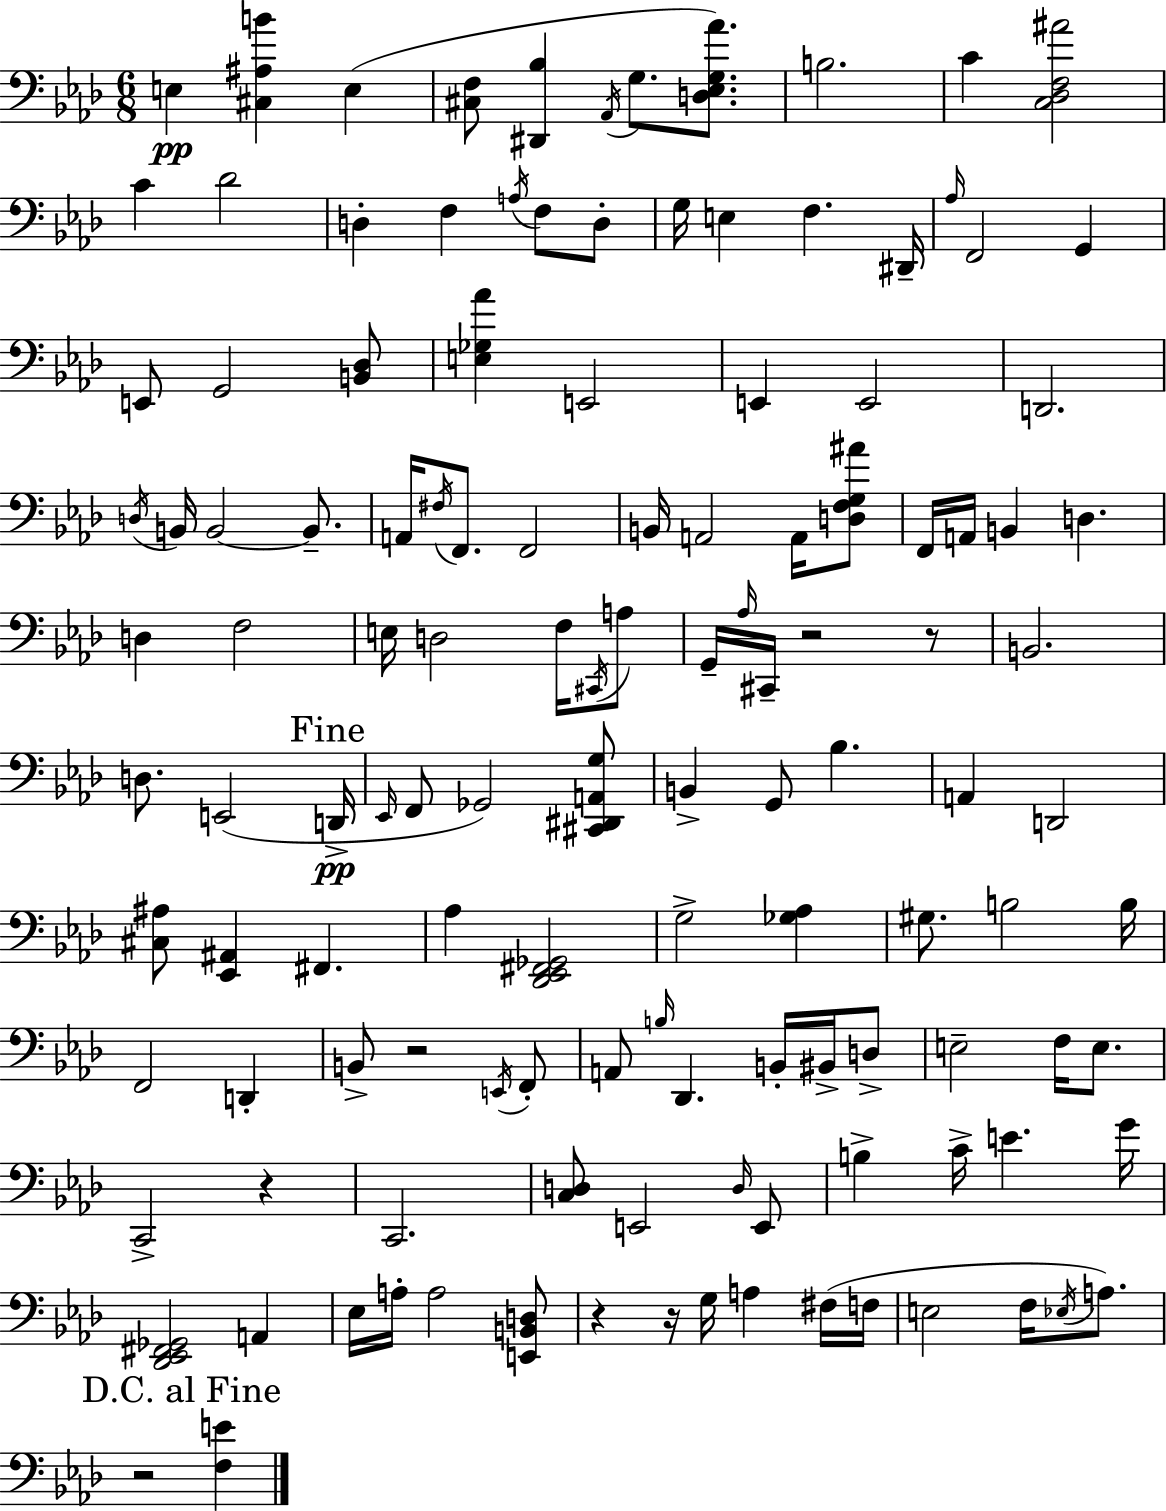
X:1
T:
M:6/8
L:1/8
K:Fm clef=bass
!pp!=E,2 [^C,^A,=B]2 (=E,2 | [^C,F,] [^D,,B,]2 {/A,,/2} G,3/2 [=D,E,G,A]3/2) | =B,6 | C2 [C,D,F,^A]4 |
C2 D4 | .=D,2 F,2 {/=A,/2} F, .=D, | G,/2 =E,2 F,3 !tenuto!^D,,/2 | {A,/2} F,,4 G,,2 |
=E,, G,,4 [=B,,D,] | [=E,_G,A]2 =E,,4 | =E,,2 =E,,4 | =D,,6 |
{/=D,/2} =B,,/2 =B,,4- !tenuto!=B,,3/2 | =A,,/2 {/^F,/2} =F,,3/2 =F,,4 | =B,,/2 =A,,4 =A,,/2 [=D,F,G,^A] | F,,/2 =A,,/2 =B,,2 =D,3 |
=D,2 F,4 | =E,/2 =D,4 F,/2 {/^C,,/2} =A, | !tenuto!G,,/2 {A,/2} !tenuto!^C,,/2 z4 z | =B,,6 |
=D,3/2 (=E,,4 !pp!!accent!=D,,/2 "^Fine"| {E,,/2} F,, _G,,4) [^C,,^D,,=A,,=G,] | !accent!=B,,2 G,, _B,3 | =A,,2 =D,,4 |
[^C,^A,] [E,,^A,,]2 ^F,,3 | A,2 [D,,E,,^F,,_G,,]4 | !accent!G,4 [_G,A,]2 | ^G,3/2 =B,4 =B,/2 |
F,,4 .=D,,2 | !accent!=B,, z4 {/=E,,/2} .F,, | =A,, {=B,/2} D,,3 .=B,,/2 !accent!^B,,/2 !accent!=D, | !tenuto!=E,4 F,/2 =E,3/2 |
!accent!C,,4 z2 | C,,6 | [C,=D,] =E,,4 {=D,/2} =E,, | !accent!=B,2 !accent!C/2 =E3 G/2 |
[D,,E,,^F,,_G,,]4 =A,,2 | E,/2 .=A,/2 =A,4 [=E,,=B,,=D,] | z2 z/2 G,/2 =A,2 (^F,/2 =F,/2 | =E,4 F,/2 {/_E,/2} =A,3/2) |
z4 [F,=E]2 "^D.C. al Fine"|]